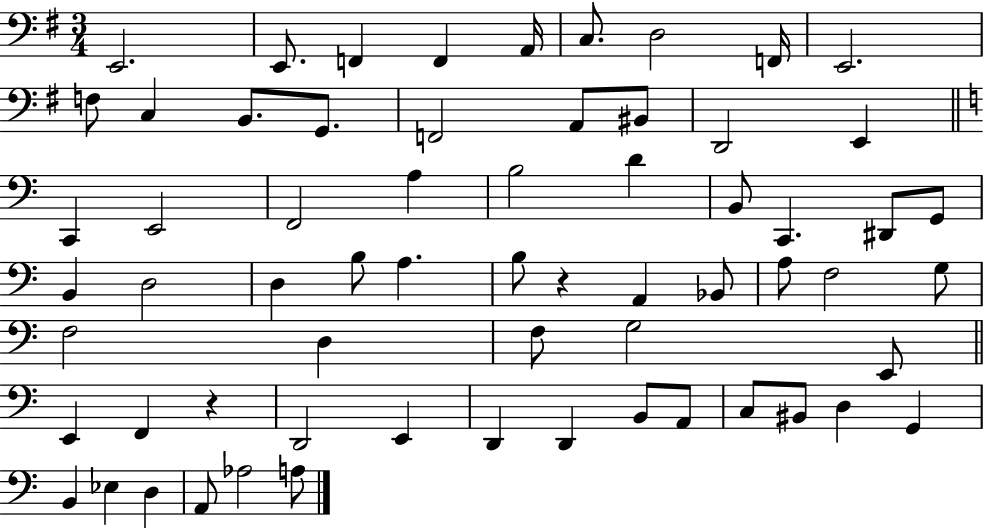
{
  \clef bass
  \numericTimeSignature
  \time 3/4
  \key g \major
  e,2. | e,8. f,4 f,4 a,16 | c8. d2 f,16 | e,2. | \break f8 c4 b,8. g,8. | f,2 a,8 bis,8 | d,2 e,4 | \bar "||" \break \key a \minor c,4 e,2 | f,2 a4 | b2 d'4 | b,8 c,4. dis,8 g,8 | \break b,4 d2 | d4 b8 a4. | b8 r4 a,4 bes,8 | a8 f2 g8 | \break f2 d4 | f8 g2 e,8 | \bar "||" \break \key c \major e,4 f,4 r4 | d,2 e,4 | d,4 d,4 b,8 a,8 | c8 bis,8 d4 g,4 | \break b,4 ees4 d4 | a,8 aes2 a8 | \bar "|."
}